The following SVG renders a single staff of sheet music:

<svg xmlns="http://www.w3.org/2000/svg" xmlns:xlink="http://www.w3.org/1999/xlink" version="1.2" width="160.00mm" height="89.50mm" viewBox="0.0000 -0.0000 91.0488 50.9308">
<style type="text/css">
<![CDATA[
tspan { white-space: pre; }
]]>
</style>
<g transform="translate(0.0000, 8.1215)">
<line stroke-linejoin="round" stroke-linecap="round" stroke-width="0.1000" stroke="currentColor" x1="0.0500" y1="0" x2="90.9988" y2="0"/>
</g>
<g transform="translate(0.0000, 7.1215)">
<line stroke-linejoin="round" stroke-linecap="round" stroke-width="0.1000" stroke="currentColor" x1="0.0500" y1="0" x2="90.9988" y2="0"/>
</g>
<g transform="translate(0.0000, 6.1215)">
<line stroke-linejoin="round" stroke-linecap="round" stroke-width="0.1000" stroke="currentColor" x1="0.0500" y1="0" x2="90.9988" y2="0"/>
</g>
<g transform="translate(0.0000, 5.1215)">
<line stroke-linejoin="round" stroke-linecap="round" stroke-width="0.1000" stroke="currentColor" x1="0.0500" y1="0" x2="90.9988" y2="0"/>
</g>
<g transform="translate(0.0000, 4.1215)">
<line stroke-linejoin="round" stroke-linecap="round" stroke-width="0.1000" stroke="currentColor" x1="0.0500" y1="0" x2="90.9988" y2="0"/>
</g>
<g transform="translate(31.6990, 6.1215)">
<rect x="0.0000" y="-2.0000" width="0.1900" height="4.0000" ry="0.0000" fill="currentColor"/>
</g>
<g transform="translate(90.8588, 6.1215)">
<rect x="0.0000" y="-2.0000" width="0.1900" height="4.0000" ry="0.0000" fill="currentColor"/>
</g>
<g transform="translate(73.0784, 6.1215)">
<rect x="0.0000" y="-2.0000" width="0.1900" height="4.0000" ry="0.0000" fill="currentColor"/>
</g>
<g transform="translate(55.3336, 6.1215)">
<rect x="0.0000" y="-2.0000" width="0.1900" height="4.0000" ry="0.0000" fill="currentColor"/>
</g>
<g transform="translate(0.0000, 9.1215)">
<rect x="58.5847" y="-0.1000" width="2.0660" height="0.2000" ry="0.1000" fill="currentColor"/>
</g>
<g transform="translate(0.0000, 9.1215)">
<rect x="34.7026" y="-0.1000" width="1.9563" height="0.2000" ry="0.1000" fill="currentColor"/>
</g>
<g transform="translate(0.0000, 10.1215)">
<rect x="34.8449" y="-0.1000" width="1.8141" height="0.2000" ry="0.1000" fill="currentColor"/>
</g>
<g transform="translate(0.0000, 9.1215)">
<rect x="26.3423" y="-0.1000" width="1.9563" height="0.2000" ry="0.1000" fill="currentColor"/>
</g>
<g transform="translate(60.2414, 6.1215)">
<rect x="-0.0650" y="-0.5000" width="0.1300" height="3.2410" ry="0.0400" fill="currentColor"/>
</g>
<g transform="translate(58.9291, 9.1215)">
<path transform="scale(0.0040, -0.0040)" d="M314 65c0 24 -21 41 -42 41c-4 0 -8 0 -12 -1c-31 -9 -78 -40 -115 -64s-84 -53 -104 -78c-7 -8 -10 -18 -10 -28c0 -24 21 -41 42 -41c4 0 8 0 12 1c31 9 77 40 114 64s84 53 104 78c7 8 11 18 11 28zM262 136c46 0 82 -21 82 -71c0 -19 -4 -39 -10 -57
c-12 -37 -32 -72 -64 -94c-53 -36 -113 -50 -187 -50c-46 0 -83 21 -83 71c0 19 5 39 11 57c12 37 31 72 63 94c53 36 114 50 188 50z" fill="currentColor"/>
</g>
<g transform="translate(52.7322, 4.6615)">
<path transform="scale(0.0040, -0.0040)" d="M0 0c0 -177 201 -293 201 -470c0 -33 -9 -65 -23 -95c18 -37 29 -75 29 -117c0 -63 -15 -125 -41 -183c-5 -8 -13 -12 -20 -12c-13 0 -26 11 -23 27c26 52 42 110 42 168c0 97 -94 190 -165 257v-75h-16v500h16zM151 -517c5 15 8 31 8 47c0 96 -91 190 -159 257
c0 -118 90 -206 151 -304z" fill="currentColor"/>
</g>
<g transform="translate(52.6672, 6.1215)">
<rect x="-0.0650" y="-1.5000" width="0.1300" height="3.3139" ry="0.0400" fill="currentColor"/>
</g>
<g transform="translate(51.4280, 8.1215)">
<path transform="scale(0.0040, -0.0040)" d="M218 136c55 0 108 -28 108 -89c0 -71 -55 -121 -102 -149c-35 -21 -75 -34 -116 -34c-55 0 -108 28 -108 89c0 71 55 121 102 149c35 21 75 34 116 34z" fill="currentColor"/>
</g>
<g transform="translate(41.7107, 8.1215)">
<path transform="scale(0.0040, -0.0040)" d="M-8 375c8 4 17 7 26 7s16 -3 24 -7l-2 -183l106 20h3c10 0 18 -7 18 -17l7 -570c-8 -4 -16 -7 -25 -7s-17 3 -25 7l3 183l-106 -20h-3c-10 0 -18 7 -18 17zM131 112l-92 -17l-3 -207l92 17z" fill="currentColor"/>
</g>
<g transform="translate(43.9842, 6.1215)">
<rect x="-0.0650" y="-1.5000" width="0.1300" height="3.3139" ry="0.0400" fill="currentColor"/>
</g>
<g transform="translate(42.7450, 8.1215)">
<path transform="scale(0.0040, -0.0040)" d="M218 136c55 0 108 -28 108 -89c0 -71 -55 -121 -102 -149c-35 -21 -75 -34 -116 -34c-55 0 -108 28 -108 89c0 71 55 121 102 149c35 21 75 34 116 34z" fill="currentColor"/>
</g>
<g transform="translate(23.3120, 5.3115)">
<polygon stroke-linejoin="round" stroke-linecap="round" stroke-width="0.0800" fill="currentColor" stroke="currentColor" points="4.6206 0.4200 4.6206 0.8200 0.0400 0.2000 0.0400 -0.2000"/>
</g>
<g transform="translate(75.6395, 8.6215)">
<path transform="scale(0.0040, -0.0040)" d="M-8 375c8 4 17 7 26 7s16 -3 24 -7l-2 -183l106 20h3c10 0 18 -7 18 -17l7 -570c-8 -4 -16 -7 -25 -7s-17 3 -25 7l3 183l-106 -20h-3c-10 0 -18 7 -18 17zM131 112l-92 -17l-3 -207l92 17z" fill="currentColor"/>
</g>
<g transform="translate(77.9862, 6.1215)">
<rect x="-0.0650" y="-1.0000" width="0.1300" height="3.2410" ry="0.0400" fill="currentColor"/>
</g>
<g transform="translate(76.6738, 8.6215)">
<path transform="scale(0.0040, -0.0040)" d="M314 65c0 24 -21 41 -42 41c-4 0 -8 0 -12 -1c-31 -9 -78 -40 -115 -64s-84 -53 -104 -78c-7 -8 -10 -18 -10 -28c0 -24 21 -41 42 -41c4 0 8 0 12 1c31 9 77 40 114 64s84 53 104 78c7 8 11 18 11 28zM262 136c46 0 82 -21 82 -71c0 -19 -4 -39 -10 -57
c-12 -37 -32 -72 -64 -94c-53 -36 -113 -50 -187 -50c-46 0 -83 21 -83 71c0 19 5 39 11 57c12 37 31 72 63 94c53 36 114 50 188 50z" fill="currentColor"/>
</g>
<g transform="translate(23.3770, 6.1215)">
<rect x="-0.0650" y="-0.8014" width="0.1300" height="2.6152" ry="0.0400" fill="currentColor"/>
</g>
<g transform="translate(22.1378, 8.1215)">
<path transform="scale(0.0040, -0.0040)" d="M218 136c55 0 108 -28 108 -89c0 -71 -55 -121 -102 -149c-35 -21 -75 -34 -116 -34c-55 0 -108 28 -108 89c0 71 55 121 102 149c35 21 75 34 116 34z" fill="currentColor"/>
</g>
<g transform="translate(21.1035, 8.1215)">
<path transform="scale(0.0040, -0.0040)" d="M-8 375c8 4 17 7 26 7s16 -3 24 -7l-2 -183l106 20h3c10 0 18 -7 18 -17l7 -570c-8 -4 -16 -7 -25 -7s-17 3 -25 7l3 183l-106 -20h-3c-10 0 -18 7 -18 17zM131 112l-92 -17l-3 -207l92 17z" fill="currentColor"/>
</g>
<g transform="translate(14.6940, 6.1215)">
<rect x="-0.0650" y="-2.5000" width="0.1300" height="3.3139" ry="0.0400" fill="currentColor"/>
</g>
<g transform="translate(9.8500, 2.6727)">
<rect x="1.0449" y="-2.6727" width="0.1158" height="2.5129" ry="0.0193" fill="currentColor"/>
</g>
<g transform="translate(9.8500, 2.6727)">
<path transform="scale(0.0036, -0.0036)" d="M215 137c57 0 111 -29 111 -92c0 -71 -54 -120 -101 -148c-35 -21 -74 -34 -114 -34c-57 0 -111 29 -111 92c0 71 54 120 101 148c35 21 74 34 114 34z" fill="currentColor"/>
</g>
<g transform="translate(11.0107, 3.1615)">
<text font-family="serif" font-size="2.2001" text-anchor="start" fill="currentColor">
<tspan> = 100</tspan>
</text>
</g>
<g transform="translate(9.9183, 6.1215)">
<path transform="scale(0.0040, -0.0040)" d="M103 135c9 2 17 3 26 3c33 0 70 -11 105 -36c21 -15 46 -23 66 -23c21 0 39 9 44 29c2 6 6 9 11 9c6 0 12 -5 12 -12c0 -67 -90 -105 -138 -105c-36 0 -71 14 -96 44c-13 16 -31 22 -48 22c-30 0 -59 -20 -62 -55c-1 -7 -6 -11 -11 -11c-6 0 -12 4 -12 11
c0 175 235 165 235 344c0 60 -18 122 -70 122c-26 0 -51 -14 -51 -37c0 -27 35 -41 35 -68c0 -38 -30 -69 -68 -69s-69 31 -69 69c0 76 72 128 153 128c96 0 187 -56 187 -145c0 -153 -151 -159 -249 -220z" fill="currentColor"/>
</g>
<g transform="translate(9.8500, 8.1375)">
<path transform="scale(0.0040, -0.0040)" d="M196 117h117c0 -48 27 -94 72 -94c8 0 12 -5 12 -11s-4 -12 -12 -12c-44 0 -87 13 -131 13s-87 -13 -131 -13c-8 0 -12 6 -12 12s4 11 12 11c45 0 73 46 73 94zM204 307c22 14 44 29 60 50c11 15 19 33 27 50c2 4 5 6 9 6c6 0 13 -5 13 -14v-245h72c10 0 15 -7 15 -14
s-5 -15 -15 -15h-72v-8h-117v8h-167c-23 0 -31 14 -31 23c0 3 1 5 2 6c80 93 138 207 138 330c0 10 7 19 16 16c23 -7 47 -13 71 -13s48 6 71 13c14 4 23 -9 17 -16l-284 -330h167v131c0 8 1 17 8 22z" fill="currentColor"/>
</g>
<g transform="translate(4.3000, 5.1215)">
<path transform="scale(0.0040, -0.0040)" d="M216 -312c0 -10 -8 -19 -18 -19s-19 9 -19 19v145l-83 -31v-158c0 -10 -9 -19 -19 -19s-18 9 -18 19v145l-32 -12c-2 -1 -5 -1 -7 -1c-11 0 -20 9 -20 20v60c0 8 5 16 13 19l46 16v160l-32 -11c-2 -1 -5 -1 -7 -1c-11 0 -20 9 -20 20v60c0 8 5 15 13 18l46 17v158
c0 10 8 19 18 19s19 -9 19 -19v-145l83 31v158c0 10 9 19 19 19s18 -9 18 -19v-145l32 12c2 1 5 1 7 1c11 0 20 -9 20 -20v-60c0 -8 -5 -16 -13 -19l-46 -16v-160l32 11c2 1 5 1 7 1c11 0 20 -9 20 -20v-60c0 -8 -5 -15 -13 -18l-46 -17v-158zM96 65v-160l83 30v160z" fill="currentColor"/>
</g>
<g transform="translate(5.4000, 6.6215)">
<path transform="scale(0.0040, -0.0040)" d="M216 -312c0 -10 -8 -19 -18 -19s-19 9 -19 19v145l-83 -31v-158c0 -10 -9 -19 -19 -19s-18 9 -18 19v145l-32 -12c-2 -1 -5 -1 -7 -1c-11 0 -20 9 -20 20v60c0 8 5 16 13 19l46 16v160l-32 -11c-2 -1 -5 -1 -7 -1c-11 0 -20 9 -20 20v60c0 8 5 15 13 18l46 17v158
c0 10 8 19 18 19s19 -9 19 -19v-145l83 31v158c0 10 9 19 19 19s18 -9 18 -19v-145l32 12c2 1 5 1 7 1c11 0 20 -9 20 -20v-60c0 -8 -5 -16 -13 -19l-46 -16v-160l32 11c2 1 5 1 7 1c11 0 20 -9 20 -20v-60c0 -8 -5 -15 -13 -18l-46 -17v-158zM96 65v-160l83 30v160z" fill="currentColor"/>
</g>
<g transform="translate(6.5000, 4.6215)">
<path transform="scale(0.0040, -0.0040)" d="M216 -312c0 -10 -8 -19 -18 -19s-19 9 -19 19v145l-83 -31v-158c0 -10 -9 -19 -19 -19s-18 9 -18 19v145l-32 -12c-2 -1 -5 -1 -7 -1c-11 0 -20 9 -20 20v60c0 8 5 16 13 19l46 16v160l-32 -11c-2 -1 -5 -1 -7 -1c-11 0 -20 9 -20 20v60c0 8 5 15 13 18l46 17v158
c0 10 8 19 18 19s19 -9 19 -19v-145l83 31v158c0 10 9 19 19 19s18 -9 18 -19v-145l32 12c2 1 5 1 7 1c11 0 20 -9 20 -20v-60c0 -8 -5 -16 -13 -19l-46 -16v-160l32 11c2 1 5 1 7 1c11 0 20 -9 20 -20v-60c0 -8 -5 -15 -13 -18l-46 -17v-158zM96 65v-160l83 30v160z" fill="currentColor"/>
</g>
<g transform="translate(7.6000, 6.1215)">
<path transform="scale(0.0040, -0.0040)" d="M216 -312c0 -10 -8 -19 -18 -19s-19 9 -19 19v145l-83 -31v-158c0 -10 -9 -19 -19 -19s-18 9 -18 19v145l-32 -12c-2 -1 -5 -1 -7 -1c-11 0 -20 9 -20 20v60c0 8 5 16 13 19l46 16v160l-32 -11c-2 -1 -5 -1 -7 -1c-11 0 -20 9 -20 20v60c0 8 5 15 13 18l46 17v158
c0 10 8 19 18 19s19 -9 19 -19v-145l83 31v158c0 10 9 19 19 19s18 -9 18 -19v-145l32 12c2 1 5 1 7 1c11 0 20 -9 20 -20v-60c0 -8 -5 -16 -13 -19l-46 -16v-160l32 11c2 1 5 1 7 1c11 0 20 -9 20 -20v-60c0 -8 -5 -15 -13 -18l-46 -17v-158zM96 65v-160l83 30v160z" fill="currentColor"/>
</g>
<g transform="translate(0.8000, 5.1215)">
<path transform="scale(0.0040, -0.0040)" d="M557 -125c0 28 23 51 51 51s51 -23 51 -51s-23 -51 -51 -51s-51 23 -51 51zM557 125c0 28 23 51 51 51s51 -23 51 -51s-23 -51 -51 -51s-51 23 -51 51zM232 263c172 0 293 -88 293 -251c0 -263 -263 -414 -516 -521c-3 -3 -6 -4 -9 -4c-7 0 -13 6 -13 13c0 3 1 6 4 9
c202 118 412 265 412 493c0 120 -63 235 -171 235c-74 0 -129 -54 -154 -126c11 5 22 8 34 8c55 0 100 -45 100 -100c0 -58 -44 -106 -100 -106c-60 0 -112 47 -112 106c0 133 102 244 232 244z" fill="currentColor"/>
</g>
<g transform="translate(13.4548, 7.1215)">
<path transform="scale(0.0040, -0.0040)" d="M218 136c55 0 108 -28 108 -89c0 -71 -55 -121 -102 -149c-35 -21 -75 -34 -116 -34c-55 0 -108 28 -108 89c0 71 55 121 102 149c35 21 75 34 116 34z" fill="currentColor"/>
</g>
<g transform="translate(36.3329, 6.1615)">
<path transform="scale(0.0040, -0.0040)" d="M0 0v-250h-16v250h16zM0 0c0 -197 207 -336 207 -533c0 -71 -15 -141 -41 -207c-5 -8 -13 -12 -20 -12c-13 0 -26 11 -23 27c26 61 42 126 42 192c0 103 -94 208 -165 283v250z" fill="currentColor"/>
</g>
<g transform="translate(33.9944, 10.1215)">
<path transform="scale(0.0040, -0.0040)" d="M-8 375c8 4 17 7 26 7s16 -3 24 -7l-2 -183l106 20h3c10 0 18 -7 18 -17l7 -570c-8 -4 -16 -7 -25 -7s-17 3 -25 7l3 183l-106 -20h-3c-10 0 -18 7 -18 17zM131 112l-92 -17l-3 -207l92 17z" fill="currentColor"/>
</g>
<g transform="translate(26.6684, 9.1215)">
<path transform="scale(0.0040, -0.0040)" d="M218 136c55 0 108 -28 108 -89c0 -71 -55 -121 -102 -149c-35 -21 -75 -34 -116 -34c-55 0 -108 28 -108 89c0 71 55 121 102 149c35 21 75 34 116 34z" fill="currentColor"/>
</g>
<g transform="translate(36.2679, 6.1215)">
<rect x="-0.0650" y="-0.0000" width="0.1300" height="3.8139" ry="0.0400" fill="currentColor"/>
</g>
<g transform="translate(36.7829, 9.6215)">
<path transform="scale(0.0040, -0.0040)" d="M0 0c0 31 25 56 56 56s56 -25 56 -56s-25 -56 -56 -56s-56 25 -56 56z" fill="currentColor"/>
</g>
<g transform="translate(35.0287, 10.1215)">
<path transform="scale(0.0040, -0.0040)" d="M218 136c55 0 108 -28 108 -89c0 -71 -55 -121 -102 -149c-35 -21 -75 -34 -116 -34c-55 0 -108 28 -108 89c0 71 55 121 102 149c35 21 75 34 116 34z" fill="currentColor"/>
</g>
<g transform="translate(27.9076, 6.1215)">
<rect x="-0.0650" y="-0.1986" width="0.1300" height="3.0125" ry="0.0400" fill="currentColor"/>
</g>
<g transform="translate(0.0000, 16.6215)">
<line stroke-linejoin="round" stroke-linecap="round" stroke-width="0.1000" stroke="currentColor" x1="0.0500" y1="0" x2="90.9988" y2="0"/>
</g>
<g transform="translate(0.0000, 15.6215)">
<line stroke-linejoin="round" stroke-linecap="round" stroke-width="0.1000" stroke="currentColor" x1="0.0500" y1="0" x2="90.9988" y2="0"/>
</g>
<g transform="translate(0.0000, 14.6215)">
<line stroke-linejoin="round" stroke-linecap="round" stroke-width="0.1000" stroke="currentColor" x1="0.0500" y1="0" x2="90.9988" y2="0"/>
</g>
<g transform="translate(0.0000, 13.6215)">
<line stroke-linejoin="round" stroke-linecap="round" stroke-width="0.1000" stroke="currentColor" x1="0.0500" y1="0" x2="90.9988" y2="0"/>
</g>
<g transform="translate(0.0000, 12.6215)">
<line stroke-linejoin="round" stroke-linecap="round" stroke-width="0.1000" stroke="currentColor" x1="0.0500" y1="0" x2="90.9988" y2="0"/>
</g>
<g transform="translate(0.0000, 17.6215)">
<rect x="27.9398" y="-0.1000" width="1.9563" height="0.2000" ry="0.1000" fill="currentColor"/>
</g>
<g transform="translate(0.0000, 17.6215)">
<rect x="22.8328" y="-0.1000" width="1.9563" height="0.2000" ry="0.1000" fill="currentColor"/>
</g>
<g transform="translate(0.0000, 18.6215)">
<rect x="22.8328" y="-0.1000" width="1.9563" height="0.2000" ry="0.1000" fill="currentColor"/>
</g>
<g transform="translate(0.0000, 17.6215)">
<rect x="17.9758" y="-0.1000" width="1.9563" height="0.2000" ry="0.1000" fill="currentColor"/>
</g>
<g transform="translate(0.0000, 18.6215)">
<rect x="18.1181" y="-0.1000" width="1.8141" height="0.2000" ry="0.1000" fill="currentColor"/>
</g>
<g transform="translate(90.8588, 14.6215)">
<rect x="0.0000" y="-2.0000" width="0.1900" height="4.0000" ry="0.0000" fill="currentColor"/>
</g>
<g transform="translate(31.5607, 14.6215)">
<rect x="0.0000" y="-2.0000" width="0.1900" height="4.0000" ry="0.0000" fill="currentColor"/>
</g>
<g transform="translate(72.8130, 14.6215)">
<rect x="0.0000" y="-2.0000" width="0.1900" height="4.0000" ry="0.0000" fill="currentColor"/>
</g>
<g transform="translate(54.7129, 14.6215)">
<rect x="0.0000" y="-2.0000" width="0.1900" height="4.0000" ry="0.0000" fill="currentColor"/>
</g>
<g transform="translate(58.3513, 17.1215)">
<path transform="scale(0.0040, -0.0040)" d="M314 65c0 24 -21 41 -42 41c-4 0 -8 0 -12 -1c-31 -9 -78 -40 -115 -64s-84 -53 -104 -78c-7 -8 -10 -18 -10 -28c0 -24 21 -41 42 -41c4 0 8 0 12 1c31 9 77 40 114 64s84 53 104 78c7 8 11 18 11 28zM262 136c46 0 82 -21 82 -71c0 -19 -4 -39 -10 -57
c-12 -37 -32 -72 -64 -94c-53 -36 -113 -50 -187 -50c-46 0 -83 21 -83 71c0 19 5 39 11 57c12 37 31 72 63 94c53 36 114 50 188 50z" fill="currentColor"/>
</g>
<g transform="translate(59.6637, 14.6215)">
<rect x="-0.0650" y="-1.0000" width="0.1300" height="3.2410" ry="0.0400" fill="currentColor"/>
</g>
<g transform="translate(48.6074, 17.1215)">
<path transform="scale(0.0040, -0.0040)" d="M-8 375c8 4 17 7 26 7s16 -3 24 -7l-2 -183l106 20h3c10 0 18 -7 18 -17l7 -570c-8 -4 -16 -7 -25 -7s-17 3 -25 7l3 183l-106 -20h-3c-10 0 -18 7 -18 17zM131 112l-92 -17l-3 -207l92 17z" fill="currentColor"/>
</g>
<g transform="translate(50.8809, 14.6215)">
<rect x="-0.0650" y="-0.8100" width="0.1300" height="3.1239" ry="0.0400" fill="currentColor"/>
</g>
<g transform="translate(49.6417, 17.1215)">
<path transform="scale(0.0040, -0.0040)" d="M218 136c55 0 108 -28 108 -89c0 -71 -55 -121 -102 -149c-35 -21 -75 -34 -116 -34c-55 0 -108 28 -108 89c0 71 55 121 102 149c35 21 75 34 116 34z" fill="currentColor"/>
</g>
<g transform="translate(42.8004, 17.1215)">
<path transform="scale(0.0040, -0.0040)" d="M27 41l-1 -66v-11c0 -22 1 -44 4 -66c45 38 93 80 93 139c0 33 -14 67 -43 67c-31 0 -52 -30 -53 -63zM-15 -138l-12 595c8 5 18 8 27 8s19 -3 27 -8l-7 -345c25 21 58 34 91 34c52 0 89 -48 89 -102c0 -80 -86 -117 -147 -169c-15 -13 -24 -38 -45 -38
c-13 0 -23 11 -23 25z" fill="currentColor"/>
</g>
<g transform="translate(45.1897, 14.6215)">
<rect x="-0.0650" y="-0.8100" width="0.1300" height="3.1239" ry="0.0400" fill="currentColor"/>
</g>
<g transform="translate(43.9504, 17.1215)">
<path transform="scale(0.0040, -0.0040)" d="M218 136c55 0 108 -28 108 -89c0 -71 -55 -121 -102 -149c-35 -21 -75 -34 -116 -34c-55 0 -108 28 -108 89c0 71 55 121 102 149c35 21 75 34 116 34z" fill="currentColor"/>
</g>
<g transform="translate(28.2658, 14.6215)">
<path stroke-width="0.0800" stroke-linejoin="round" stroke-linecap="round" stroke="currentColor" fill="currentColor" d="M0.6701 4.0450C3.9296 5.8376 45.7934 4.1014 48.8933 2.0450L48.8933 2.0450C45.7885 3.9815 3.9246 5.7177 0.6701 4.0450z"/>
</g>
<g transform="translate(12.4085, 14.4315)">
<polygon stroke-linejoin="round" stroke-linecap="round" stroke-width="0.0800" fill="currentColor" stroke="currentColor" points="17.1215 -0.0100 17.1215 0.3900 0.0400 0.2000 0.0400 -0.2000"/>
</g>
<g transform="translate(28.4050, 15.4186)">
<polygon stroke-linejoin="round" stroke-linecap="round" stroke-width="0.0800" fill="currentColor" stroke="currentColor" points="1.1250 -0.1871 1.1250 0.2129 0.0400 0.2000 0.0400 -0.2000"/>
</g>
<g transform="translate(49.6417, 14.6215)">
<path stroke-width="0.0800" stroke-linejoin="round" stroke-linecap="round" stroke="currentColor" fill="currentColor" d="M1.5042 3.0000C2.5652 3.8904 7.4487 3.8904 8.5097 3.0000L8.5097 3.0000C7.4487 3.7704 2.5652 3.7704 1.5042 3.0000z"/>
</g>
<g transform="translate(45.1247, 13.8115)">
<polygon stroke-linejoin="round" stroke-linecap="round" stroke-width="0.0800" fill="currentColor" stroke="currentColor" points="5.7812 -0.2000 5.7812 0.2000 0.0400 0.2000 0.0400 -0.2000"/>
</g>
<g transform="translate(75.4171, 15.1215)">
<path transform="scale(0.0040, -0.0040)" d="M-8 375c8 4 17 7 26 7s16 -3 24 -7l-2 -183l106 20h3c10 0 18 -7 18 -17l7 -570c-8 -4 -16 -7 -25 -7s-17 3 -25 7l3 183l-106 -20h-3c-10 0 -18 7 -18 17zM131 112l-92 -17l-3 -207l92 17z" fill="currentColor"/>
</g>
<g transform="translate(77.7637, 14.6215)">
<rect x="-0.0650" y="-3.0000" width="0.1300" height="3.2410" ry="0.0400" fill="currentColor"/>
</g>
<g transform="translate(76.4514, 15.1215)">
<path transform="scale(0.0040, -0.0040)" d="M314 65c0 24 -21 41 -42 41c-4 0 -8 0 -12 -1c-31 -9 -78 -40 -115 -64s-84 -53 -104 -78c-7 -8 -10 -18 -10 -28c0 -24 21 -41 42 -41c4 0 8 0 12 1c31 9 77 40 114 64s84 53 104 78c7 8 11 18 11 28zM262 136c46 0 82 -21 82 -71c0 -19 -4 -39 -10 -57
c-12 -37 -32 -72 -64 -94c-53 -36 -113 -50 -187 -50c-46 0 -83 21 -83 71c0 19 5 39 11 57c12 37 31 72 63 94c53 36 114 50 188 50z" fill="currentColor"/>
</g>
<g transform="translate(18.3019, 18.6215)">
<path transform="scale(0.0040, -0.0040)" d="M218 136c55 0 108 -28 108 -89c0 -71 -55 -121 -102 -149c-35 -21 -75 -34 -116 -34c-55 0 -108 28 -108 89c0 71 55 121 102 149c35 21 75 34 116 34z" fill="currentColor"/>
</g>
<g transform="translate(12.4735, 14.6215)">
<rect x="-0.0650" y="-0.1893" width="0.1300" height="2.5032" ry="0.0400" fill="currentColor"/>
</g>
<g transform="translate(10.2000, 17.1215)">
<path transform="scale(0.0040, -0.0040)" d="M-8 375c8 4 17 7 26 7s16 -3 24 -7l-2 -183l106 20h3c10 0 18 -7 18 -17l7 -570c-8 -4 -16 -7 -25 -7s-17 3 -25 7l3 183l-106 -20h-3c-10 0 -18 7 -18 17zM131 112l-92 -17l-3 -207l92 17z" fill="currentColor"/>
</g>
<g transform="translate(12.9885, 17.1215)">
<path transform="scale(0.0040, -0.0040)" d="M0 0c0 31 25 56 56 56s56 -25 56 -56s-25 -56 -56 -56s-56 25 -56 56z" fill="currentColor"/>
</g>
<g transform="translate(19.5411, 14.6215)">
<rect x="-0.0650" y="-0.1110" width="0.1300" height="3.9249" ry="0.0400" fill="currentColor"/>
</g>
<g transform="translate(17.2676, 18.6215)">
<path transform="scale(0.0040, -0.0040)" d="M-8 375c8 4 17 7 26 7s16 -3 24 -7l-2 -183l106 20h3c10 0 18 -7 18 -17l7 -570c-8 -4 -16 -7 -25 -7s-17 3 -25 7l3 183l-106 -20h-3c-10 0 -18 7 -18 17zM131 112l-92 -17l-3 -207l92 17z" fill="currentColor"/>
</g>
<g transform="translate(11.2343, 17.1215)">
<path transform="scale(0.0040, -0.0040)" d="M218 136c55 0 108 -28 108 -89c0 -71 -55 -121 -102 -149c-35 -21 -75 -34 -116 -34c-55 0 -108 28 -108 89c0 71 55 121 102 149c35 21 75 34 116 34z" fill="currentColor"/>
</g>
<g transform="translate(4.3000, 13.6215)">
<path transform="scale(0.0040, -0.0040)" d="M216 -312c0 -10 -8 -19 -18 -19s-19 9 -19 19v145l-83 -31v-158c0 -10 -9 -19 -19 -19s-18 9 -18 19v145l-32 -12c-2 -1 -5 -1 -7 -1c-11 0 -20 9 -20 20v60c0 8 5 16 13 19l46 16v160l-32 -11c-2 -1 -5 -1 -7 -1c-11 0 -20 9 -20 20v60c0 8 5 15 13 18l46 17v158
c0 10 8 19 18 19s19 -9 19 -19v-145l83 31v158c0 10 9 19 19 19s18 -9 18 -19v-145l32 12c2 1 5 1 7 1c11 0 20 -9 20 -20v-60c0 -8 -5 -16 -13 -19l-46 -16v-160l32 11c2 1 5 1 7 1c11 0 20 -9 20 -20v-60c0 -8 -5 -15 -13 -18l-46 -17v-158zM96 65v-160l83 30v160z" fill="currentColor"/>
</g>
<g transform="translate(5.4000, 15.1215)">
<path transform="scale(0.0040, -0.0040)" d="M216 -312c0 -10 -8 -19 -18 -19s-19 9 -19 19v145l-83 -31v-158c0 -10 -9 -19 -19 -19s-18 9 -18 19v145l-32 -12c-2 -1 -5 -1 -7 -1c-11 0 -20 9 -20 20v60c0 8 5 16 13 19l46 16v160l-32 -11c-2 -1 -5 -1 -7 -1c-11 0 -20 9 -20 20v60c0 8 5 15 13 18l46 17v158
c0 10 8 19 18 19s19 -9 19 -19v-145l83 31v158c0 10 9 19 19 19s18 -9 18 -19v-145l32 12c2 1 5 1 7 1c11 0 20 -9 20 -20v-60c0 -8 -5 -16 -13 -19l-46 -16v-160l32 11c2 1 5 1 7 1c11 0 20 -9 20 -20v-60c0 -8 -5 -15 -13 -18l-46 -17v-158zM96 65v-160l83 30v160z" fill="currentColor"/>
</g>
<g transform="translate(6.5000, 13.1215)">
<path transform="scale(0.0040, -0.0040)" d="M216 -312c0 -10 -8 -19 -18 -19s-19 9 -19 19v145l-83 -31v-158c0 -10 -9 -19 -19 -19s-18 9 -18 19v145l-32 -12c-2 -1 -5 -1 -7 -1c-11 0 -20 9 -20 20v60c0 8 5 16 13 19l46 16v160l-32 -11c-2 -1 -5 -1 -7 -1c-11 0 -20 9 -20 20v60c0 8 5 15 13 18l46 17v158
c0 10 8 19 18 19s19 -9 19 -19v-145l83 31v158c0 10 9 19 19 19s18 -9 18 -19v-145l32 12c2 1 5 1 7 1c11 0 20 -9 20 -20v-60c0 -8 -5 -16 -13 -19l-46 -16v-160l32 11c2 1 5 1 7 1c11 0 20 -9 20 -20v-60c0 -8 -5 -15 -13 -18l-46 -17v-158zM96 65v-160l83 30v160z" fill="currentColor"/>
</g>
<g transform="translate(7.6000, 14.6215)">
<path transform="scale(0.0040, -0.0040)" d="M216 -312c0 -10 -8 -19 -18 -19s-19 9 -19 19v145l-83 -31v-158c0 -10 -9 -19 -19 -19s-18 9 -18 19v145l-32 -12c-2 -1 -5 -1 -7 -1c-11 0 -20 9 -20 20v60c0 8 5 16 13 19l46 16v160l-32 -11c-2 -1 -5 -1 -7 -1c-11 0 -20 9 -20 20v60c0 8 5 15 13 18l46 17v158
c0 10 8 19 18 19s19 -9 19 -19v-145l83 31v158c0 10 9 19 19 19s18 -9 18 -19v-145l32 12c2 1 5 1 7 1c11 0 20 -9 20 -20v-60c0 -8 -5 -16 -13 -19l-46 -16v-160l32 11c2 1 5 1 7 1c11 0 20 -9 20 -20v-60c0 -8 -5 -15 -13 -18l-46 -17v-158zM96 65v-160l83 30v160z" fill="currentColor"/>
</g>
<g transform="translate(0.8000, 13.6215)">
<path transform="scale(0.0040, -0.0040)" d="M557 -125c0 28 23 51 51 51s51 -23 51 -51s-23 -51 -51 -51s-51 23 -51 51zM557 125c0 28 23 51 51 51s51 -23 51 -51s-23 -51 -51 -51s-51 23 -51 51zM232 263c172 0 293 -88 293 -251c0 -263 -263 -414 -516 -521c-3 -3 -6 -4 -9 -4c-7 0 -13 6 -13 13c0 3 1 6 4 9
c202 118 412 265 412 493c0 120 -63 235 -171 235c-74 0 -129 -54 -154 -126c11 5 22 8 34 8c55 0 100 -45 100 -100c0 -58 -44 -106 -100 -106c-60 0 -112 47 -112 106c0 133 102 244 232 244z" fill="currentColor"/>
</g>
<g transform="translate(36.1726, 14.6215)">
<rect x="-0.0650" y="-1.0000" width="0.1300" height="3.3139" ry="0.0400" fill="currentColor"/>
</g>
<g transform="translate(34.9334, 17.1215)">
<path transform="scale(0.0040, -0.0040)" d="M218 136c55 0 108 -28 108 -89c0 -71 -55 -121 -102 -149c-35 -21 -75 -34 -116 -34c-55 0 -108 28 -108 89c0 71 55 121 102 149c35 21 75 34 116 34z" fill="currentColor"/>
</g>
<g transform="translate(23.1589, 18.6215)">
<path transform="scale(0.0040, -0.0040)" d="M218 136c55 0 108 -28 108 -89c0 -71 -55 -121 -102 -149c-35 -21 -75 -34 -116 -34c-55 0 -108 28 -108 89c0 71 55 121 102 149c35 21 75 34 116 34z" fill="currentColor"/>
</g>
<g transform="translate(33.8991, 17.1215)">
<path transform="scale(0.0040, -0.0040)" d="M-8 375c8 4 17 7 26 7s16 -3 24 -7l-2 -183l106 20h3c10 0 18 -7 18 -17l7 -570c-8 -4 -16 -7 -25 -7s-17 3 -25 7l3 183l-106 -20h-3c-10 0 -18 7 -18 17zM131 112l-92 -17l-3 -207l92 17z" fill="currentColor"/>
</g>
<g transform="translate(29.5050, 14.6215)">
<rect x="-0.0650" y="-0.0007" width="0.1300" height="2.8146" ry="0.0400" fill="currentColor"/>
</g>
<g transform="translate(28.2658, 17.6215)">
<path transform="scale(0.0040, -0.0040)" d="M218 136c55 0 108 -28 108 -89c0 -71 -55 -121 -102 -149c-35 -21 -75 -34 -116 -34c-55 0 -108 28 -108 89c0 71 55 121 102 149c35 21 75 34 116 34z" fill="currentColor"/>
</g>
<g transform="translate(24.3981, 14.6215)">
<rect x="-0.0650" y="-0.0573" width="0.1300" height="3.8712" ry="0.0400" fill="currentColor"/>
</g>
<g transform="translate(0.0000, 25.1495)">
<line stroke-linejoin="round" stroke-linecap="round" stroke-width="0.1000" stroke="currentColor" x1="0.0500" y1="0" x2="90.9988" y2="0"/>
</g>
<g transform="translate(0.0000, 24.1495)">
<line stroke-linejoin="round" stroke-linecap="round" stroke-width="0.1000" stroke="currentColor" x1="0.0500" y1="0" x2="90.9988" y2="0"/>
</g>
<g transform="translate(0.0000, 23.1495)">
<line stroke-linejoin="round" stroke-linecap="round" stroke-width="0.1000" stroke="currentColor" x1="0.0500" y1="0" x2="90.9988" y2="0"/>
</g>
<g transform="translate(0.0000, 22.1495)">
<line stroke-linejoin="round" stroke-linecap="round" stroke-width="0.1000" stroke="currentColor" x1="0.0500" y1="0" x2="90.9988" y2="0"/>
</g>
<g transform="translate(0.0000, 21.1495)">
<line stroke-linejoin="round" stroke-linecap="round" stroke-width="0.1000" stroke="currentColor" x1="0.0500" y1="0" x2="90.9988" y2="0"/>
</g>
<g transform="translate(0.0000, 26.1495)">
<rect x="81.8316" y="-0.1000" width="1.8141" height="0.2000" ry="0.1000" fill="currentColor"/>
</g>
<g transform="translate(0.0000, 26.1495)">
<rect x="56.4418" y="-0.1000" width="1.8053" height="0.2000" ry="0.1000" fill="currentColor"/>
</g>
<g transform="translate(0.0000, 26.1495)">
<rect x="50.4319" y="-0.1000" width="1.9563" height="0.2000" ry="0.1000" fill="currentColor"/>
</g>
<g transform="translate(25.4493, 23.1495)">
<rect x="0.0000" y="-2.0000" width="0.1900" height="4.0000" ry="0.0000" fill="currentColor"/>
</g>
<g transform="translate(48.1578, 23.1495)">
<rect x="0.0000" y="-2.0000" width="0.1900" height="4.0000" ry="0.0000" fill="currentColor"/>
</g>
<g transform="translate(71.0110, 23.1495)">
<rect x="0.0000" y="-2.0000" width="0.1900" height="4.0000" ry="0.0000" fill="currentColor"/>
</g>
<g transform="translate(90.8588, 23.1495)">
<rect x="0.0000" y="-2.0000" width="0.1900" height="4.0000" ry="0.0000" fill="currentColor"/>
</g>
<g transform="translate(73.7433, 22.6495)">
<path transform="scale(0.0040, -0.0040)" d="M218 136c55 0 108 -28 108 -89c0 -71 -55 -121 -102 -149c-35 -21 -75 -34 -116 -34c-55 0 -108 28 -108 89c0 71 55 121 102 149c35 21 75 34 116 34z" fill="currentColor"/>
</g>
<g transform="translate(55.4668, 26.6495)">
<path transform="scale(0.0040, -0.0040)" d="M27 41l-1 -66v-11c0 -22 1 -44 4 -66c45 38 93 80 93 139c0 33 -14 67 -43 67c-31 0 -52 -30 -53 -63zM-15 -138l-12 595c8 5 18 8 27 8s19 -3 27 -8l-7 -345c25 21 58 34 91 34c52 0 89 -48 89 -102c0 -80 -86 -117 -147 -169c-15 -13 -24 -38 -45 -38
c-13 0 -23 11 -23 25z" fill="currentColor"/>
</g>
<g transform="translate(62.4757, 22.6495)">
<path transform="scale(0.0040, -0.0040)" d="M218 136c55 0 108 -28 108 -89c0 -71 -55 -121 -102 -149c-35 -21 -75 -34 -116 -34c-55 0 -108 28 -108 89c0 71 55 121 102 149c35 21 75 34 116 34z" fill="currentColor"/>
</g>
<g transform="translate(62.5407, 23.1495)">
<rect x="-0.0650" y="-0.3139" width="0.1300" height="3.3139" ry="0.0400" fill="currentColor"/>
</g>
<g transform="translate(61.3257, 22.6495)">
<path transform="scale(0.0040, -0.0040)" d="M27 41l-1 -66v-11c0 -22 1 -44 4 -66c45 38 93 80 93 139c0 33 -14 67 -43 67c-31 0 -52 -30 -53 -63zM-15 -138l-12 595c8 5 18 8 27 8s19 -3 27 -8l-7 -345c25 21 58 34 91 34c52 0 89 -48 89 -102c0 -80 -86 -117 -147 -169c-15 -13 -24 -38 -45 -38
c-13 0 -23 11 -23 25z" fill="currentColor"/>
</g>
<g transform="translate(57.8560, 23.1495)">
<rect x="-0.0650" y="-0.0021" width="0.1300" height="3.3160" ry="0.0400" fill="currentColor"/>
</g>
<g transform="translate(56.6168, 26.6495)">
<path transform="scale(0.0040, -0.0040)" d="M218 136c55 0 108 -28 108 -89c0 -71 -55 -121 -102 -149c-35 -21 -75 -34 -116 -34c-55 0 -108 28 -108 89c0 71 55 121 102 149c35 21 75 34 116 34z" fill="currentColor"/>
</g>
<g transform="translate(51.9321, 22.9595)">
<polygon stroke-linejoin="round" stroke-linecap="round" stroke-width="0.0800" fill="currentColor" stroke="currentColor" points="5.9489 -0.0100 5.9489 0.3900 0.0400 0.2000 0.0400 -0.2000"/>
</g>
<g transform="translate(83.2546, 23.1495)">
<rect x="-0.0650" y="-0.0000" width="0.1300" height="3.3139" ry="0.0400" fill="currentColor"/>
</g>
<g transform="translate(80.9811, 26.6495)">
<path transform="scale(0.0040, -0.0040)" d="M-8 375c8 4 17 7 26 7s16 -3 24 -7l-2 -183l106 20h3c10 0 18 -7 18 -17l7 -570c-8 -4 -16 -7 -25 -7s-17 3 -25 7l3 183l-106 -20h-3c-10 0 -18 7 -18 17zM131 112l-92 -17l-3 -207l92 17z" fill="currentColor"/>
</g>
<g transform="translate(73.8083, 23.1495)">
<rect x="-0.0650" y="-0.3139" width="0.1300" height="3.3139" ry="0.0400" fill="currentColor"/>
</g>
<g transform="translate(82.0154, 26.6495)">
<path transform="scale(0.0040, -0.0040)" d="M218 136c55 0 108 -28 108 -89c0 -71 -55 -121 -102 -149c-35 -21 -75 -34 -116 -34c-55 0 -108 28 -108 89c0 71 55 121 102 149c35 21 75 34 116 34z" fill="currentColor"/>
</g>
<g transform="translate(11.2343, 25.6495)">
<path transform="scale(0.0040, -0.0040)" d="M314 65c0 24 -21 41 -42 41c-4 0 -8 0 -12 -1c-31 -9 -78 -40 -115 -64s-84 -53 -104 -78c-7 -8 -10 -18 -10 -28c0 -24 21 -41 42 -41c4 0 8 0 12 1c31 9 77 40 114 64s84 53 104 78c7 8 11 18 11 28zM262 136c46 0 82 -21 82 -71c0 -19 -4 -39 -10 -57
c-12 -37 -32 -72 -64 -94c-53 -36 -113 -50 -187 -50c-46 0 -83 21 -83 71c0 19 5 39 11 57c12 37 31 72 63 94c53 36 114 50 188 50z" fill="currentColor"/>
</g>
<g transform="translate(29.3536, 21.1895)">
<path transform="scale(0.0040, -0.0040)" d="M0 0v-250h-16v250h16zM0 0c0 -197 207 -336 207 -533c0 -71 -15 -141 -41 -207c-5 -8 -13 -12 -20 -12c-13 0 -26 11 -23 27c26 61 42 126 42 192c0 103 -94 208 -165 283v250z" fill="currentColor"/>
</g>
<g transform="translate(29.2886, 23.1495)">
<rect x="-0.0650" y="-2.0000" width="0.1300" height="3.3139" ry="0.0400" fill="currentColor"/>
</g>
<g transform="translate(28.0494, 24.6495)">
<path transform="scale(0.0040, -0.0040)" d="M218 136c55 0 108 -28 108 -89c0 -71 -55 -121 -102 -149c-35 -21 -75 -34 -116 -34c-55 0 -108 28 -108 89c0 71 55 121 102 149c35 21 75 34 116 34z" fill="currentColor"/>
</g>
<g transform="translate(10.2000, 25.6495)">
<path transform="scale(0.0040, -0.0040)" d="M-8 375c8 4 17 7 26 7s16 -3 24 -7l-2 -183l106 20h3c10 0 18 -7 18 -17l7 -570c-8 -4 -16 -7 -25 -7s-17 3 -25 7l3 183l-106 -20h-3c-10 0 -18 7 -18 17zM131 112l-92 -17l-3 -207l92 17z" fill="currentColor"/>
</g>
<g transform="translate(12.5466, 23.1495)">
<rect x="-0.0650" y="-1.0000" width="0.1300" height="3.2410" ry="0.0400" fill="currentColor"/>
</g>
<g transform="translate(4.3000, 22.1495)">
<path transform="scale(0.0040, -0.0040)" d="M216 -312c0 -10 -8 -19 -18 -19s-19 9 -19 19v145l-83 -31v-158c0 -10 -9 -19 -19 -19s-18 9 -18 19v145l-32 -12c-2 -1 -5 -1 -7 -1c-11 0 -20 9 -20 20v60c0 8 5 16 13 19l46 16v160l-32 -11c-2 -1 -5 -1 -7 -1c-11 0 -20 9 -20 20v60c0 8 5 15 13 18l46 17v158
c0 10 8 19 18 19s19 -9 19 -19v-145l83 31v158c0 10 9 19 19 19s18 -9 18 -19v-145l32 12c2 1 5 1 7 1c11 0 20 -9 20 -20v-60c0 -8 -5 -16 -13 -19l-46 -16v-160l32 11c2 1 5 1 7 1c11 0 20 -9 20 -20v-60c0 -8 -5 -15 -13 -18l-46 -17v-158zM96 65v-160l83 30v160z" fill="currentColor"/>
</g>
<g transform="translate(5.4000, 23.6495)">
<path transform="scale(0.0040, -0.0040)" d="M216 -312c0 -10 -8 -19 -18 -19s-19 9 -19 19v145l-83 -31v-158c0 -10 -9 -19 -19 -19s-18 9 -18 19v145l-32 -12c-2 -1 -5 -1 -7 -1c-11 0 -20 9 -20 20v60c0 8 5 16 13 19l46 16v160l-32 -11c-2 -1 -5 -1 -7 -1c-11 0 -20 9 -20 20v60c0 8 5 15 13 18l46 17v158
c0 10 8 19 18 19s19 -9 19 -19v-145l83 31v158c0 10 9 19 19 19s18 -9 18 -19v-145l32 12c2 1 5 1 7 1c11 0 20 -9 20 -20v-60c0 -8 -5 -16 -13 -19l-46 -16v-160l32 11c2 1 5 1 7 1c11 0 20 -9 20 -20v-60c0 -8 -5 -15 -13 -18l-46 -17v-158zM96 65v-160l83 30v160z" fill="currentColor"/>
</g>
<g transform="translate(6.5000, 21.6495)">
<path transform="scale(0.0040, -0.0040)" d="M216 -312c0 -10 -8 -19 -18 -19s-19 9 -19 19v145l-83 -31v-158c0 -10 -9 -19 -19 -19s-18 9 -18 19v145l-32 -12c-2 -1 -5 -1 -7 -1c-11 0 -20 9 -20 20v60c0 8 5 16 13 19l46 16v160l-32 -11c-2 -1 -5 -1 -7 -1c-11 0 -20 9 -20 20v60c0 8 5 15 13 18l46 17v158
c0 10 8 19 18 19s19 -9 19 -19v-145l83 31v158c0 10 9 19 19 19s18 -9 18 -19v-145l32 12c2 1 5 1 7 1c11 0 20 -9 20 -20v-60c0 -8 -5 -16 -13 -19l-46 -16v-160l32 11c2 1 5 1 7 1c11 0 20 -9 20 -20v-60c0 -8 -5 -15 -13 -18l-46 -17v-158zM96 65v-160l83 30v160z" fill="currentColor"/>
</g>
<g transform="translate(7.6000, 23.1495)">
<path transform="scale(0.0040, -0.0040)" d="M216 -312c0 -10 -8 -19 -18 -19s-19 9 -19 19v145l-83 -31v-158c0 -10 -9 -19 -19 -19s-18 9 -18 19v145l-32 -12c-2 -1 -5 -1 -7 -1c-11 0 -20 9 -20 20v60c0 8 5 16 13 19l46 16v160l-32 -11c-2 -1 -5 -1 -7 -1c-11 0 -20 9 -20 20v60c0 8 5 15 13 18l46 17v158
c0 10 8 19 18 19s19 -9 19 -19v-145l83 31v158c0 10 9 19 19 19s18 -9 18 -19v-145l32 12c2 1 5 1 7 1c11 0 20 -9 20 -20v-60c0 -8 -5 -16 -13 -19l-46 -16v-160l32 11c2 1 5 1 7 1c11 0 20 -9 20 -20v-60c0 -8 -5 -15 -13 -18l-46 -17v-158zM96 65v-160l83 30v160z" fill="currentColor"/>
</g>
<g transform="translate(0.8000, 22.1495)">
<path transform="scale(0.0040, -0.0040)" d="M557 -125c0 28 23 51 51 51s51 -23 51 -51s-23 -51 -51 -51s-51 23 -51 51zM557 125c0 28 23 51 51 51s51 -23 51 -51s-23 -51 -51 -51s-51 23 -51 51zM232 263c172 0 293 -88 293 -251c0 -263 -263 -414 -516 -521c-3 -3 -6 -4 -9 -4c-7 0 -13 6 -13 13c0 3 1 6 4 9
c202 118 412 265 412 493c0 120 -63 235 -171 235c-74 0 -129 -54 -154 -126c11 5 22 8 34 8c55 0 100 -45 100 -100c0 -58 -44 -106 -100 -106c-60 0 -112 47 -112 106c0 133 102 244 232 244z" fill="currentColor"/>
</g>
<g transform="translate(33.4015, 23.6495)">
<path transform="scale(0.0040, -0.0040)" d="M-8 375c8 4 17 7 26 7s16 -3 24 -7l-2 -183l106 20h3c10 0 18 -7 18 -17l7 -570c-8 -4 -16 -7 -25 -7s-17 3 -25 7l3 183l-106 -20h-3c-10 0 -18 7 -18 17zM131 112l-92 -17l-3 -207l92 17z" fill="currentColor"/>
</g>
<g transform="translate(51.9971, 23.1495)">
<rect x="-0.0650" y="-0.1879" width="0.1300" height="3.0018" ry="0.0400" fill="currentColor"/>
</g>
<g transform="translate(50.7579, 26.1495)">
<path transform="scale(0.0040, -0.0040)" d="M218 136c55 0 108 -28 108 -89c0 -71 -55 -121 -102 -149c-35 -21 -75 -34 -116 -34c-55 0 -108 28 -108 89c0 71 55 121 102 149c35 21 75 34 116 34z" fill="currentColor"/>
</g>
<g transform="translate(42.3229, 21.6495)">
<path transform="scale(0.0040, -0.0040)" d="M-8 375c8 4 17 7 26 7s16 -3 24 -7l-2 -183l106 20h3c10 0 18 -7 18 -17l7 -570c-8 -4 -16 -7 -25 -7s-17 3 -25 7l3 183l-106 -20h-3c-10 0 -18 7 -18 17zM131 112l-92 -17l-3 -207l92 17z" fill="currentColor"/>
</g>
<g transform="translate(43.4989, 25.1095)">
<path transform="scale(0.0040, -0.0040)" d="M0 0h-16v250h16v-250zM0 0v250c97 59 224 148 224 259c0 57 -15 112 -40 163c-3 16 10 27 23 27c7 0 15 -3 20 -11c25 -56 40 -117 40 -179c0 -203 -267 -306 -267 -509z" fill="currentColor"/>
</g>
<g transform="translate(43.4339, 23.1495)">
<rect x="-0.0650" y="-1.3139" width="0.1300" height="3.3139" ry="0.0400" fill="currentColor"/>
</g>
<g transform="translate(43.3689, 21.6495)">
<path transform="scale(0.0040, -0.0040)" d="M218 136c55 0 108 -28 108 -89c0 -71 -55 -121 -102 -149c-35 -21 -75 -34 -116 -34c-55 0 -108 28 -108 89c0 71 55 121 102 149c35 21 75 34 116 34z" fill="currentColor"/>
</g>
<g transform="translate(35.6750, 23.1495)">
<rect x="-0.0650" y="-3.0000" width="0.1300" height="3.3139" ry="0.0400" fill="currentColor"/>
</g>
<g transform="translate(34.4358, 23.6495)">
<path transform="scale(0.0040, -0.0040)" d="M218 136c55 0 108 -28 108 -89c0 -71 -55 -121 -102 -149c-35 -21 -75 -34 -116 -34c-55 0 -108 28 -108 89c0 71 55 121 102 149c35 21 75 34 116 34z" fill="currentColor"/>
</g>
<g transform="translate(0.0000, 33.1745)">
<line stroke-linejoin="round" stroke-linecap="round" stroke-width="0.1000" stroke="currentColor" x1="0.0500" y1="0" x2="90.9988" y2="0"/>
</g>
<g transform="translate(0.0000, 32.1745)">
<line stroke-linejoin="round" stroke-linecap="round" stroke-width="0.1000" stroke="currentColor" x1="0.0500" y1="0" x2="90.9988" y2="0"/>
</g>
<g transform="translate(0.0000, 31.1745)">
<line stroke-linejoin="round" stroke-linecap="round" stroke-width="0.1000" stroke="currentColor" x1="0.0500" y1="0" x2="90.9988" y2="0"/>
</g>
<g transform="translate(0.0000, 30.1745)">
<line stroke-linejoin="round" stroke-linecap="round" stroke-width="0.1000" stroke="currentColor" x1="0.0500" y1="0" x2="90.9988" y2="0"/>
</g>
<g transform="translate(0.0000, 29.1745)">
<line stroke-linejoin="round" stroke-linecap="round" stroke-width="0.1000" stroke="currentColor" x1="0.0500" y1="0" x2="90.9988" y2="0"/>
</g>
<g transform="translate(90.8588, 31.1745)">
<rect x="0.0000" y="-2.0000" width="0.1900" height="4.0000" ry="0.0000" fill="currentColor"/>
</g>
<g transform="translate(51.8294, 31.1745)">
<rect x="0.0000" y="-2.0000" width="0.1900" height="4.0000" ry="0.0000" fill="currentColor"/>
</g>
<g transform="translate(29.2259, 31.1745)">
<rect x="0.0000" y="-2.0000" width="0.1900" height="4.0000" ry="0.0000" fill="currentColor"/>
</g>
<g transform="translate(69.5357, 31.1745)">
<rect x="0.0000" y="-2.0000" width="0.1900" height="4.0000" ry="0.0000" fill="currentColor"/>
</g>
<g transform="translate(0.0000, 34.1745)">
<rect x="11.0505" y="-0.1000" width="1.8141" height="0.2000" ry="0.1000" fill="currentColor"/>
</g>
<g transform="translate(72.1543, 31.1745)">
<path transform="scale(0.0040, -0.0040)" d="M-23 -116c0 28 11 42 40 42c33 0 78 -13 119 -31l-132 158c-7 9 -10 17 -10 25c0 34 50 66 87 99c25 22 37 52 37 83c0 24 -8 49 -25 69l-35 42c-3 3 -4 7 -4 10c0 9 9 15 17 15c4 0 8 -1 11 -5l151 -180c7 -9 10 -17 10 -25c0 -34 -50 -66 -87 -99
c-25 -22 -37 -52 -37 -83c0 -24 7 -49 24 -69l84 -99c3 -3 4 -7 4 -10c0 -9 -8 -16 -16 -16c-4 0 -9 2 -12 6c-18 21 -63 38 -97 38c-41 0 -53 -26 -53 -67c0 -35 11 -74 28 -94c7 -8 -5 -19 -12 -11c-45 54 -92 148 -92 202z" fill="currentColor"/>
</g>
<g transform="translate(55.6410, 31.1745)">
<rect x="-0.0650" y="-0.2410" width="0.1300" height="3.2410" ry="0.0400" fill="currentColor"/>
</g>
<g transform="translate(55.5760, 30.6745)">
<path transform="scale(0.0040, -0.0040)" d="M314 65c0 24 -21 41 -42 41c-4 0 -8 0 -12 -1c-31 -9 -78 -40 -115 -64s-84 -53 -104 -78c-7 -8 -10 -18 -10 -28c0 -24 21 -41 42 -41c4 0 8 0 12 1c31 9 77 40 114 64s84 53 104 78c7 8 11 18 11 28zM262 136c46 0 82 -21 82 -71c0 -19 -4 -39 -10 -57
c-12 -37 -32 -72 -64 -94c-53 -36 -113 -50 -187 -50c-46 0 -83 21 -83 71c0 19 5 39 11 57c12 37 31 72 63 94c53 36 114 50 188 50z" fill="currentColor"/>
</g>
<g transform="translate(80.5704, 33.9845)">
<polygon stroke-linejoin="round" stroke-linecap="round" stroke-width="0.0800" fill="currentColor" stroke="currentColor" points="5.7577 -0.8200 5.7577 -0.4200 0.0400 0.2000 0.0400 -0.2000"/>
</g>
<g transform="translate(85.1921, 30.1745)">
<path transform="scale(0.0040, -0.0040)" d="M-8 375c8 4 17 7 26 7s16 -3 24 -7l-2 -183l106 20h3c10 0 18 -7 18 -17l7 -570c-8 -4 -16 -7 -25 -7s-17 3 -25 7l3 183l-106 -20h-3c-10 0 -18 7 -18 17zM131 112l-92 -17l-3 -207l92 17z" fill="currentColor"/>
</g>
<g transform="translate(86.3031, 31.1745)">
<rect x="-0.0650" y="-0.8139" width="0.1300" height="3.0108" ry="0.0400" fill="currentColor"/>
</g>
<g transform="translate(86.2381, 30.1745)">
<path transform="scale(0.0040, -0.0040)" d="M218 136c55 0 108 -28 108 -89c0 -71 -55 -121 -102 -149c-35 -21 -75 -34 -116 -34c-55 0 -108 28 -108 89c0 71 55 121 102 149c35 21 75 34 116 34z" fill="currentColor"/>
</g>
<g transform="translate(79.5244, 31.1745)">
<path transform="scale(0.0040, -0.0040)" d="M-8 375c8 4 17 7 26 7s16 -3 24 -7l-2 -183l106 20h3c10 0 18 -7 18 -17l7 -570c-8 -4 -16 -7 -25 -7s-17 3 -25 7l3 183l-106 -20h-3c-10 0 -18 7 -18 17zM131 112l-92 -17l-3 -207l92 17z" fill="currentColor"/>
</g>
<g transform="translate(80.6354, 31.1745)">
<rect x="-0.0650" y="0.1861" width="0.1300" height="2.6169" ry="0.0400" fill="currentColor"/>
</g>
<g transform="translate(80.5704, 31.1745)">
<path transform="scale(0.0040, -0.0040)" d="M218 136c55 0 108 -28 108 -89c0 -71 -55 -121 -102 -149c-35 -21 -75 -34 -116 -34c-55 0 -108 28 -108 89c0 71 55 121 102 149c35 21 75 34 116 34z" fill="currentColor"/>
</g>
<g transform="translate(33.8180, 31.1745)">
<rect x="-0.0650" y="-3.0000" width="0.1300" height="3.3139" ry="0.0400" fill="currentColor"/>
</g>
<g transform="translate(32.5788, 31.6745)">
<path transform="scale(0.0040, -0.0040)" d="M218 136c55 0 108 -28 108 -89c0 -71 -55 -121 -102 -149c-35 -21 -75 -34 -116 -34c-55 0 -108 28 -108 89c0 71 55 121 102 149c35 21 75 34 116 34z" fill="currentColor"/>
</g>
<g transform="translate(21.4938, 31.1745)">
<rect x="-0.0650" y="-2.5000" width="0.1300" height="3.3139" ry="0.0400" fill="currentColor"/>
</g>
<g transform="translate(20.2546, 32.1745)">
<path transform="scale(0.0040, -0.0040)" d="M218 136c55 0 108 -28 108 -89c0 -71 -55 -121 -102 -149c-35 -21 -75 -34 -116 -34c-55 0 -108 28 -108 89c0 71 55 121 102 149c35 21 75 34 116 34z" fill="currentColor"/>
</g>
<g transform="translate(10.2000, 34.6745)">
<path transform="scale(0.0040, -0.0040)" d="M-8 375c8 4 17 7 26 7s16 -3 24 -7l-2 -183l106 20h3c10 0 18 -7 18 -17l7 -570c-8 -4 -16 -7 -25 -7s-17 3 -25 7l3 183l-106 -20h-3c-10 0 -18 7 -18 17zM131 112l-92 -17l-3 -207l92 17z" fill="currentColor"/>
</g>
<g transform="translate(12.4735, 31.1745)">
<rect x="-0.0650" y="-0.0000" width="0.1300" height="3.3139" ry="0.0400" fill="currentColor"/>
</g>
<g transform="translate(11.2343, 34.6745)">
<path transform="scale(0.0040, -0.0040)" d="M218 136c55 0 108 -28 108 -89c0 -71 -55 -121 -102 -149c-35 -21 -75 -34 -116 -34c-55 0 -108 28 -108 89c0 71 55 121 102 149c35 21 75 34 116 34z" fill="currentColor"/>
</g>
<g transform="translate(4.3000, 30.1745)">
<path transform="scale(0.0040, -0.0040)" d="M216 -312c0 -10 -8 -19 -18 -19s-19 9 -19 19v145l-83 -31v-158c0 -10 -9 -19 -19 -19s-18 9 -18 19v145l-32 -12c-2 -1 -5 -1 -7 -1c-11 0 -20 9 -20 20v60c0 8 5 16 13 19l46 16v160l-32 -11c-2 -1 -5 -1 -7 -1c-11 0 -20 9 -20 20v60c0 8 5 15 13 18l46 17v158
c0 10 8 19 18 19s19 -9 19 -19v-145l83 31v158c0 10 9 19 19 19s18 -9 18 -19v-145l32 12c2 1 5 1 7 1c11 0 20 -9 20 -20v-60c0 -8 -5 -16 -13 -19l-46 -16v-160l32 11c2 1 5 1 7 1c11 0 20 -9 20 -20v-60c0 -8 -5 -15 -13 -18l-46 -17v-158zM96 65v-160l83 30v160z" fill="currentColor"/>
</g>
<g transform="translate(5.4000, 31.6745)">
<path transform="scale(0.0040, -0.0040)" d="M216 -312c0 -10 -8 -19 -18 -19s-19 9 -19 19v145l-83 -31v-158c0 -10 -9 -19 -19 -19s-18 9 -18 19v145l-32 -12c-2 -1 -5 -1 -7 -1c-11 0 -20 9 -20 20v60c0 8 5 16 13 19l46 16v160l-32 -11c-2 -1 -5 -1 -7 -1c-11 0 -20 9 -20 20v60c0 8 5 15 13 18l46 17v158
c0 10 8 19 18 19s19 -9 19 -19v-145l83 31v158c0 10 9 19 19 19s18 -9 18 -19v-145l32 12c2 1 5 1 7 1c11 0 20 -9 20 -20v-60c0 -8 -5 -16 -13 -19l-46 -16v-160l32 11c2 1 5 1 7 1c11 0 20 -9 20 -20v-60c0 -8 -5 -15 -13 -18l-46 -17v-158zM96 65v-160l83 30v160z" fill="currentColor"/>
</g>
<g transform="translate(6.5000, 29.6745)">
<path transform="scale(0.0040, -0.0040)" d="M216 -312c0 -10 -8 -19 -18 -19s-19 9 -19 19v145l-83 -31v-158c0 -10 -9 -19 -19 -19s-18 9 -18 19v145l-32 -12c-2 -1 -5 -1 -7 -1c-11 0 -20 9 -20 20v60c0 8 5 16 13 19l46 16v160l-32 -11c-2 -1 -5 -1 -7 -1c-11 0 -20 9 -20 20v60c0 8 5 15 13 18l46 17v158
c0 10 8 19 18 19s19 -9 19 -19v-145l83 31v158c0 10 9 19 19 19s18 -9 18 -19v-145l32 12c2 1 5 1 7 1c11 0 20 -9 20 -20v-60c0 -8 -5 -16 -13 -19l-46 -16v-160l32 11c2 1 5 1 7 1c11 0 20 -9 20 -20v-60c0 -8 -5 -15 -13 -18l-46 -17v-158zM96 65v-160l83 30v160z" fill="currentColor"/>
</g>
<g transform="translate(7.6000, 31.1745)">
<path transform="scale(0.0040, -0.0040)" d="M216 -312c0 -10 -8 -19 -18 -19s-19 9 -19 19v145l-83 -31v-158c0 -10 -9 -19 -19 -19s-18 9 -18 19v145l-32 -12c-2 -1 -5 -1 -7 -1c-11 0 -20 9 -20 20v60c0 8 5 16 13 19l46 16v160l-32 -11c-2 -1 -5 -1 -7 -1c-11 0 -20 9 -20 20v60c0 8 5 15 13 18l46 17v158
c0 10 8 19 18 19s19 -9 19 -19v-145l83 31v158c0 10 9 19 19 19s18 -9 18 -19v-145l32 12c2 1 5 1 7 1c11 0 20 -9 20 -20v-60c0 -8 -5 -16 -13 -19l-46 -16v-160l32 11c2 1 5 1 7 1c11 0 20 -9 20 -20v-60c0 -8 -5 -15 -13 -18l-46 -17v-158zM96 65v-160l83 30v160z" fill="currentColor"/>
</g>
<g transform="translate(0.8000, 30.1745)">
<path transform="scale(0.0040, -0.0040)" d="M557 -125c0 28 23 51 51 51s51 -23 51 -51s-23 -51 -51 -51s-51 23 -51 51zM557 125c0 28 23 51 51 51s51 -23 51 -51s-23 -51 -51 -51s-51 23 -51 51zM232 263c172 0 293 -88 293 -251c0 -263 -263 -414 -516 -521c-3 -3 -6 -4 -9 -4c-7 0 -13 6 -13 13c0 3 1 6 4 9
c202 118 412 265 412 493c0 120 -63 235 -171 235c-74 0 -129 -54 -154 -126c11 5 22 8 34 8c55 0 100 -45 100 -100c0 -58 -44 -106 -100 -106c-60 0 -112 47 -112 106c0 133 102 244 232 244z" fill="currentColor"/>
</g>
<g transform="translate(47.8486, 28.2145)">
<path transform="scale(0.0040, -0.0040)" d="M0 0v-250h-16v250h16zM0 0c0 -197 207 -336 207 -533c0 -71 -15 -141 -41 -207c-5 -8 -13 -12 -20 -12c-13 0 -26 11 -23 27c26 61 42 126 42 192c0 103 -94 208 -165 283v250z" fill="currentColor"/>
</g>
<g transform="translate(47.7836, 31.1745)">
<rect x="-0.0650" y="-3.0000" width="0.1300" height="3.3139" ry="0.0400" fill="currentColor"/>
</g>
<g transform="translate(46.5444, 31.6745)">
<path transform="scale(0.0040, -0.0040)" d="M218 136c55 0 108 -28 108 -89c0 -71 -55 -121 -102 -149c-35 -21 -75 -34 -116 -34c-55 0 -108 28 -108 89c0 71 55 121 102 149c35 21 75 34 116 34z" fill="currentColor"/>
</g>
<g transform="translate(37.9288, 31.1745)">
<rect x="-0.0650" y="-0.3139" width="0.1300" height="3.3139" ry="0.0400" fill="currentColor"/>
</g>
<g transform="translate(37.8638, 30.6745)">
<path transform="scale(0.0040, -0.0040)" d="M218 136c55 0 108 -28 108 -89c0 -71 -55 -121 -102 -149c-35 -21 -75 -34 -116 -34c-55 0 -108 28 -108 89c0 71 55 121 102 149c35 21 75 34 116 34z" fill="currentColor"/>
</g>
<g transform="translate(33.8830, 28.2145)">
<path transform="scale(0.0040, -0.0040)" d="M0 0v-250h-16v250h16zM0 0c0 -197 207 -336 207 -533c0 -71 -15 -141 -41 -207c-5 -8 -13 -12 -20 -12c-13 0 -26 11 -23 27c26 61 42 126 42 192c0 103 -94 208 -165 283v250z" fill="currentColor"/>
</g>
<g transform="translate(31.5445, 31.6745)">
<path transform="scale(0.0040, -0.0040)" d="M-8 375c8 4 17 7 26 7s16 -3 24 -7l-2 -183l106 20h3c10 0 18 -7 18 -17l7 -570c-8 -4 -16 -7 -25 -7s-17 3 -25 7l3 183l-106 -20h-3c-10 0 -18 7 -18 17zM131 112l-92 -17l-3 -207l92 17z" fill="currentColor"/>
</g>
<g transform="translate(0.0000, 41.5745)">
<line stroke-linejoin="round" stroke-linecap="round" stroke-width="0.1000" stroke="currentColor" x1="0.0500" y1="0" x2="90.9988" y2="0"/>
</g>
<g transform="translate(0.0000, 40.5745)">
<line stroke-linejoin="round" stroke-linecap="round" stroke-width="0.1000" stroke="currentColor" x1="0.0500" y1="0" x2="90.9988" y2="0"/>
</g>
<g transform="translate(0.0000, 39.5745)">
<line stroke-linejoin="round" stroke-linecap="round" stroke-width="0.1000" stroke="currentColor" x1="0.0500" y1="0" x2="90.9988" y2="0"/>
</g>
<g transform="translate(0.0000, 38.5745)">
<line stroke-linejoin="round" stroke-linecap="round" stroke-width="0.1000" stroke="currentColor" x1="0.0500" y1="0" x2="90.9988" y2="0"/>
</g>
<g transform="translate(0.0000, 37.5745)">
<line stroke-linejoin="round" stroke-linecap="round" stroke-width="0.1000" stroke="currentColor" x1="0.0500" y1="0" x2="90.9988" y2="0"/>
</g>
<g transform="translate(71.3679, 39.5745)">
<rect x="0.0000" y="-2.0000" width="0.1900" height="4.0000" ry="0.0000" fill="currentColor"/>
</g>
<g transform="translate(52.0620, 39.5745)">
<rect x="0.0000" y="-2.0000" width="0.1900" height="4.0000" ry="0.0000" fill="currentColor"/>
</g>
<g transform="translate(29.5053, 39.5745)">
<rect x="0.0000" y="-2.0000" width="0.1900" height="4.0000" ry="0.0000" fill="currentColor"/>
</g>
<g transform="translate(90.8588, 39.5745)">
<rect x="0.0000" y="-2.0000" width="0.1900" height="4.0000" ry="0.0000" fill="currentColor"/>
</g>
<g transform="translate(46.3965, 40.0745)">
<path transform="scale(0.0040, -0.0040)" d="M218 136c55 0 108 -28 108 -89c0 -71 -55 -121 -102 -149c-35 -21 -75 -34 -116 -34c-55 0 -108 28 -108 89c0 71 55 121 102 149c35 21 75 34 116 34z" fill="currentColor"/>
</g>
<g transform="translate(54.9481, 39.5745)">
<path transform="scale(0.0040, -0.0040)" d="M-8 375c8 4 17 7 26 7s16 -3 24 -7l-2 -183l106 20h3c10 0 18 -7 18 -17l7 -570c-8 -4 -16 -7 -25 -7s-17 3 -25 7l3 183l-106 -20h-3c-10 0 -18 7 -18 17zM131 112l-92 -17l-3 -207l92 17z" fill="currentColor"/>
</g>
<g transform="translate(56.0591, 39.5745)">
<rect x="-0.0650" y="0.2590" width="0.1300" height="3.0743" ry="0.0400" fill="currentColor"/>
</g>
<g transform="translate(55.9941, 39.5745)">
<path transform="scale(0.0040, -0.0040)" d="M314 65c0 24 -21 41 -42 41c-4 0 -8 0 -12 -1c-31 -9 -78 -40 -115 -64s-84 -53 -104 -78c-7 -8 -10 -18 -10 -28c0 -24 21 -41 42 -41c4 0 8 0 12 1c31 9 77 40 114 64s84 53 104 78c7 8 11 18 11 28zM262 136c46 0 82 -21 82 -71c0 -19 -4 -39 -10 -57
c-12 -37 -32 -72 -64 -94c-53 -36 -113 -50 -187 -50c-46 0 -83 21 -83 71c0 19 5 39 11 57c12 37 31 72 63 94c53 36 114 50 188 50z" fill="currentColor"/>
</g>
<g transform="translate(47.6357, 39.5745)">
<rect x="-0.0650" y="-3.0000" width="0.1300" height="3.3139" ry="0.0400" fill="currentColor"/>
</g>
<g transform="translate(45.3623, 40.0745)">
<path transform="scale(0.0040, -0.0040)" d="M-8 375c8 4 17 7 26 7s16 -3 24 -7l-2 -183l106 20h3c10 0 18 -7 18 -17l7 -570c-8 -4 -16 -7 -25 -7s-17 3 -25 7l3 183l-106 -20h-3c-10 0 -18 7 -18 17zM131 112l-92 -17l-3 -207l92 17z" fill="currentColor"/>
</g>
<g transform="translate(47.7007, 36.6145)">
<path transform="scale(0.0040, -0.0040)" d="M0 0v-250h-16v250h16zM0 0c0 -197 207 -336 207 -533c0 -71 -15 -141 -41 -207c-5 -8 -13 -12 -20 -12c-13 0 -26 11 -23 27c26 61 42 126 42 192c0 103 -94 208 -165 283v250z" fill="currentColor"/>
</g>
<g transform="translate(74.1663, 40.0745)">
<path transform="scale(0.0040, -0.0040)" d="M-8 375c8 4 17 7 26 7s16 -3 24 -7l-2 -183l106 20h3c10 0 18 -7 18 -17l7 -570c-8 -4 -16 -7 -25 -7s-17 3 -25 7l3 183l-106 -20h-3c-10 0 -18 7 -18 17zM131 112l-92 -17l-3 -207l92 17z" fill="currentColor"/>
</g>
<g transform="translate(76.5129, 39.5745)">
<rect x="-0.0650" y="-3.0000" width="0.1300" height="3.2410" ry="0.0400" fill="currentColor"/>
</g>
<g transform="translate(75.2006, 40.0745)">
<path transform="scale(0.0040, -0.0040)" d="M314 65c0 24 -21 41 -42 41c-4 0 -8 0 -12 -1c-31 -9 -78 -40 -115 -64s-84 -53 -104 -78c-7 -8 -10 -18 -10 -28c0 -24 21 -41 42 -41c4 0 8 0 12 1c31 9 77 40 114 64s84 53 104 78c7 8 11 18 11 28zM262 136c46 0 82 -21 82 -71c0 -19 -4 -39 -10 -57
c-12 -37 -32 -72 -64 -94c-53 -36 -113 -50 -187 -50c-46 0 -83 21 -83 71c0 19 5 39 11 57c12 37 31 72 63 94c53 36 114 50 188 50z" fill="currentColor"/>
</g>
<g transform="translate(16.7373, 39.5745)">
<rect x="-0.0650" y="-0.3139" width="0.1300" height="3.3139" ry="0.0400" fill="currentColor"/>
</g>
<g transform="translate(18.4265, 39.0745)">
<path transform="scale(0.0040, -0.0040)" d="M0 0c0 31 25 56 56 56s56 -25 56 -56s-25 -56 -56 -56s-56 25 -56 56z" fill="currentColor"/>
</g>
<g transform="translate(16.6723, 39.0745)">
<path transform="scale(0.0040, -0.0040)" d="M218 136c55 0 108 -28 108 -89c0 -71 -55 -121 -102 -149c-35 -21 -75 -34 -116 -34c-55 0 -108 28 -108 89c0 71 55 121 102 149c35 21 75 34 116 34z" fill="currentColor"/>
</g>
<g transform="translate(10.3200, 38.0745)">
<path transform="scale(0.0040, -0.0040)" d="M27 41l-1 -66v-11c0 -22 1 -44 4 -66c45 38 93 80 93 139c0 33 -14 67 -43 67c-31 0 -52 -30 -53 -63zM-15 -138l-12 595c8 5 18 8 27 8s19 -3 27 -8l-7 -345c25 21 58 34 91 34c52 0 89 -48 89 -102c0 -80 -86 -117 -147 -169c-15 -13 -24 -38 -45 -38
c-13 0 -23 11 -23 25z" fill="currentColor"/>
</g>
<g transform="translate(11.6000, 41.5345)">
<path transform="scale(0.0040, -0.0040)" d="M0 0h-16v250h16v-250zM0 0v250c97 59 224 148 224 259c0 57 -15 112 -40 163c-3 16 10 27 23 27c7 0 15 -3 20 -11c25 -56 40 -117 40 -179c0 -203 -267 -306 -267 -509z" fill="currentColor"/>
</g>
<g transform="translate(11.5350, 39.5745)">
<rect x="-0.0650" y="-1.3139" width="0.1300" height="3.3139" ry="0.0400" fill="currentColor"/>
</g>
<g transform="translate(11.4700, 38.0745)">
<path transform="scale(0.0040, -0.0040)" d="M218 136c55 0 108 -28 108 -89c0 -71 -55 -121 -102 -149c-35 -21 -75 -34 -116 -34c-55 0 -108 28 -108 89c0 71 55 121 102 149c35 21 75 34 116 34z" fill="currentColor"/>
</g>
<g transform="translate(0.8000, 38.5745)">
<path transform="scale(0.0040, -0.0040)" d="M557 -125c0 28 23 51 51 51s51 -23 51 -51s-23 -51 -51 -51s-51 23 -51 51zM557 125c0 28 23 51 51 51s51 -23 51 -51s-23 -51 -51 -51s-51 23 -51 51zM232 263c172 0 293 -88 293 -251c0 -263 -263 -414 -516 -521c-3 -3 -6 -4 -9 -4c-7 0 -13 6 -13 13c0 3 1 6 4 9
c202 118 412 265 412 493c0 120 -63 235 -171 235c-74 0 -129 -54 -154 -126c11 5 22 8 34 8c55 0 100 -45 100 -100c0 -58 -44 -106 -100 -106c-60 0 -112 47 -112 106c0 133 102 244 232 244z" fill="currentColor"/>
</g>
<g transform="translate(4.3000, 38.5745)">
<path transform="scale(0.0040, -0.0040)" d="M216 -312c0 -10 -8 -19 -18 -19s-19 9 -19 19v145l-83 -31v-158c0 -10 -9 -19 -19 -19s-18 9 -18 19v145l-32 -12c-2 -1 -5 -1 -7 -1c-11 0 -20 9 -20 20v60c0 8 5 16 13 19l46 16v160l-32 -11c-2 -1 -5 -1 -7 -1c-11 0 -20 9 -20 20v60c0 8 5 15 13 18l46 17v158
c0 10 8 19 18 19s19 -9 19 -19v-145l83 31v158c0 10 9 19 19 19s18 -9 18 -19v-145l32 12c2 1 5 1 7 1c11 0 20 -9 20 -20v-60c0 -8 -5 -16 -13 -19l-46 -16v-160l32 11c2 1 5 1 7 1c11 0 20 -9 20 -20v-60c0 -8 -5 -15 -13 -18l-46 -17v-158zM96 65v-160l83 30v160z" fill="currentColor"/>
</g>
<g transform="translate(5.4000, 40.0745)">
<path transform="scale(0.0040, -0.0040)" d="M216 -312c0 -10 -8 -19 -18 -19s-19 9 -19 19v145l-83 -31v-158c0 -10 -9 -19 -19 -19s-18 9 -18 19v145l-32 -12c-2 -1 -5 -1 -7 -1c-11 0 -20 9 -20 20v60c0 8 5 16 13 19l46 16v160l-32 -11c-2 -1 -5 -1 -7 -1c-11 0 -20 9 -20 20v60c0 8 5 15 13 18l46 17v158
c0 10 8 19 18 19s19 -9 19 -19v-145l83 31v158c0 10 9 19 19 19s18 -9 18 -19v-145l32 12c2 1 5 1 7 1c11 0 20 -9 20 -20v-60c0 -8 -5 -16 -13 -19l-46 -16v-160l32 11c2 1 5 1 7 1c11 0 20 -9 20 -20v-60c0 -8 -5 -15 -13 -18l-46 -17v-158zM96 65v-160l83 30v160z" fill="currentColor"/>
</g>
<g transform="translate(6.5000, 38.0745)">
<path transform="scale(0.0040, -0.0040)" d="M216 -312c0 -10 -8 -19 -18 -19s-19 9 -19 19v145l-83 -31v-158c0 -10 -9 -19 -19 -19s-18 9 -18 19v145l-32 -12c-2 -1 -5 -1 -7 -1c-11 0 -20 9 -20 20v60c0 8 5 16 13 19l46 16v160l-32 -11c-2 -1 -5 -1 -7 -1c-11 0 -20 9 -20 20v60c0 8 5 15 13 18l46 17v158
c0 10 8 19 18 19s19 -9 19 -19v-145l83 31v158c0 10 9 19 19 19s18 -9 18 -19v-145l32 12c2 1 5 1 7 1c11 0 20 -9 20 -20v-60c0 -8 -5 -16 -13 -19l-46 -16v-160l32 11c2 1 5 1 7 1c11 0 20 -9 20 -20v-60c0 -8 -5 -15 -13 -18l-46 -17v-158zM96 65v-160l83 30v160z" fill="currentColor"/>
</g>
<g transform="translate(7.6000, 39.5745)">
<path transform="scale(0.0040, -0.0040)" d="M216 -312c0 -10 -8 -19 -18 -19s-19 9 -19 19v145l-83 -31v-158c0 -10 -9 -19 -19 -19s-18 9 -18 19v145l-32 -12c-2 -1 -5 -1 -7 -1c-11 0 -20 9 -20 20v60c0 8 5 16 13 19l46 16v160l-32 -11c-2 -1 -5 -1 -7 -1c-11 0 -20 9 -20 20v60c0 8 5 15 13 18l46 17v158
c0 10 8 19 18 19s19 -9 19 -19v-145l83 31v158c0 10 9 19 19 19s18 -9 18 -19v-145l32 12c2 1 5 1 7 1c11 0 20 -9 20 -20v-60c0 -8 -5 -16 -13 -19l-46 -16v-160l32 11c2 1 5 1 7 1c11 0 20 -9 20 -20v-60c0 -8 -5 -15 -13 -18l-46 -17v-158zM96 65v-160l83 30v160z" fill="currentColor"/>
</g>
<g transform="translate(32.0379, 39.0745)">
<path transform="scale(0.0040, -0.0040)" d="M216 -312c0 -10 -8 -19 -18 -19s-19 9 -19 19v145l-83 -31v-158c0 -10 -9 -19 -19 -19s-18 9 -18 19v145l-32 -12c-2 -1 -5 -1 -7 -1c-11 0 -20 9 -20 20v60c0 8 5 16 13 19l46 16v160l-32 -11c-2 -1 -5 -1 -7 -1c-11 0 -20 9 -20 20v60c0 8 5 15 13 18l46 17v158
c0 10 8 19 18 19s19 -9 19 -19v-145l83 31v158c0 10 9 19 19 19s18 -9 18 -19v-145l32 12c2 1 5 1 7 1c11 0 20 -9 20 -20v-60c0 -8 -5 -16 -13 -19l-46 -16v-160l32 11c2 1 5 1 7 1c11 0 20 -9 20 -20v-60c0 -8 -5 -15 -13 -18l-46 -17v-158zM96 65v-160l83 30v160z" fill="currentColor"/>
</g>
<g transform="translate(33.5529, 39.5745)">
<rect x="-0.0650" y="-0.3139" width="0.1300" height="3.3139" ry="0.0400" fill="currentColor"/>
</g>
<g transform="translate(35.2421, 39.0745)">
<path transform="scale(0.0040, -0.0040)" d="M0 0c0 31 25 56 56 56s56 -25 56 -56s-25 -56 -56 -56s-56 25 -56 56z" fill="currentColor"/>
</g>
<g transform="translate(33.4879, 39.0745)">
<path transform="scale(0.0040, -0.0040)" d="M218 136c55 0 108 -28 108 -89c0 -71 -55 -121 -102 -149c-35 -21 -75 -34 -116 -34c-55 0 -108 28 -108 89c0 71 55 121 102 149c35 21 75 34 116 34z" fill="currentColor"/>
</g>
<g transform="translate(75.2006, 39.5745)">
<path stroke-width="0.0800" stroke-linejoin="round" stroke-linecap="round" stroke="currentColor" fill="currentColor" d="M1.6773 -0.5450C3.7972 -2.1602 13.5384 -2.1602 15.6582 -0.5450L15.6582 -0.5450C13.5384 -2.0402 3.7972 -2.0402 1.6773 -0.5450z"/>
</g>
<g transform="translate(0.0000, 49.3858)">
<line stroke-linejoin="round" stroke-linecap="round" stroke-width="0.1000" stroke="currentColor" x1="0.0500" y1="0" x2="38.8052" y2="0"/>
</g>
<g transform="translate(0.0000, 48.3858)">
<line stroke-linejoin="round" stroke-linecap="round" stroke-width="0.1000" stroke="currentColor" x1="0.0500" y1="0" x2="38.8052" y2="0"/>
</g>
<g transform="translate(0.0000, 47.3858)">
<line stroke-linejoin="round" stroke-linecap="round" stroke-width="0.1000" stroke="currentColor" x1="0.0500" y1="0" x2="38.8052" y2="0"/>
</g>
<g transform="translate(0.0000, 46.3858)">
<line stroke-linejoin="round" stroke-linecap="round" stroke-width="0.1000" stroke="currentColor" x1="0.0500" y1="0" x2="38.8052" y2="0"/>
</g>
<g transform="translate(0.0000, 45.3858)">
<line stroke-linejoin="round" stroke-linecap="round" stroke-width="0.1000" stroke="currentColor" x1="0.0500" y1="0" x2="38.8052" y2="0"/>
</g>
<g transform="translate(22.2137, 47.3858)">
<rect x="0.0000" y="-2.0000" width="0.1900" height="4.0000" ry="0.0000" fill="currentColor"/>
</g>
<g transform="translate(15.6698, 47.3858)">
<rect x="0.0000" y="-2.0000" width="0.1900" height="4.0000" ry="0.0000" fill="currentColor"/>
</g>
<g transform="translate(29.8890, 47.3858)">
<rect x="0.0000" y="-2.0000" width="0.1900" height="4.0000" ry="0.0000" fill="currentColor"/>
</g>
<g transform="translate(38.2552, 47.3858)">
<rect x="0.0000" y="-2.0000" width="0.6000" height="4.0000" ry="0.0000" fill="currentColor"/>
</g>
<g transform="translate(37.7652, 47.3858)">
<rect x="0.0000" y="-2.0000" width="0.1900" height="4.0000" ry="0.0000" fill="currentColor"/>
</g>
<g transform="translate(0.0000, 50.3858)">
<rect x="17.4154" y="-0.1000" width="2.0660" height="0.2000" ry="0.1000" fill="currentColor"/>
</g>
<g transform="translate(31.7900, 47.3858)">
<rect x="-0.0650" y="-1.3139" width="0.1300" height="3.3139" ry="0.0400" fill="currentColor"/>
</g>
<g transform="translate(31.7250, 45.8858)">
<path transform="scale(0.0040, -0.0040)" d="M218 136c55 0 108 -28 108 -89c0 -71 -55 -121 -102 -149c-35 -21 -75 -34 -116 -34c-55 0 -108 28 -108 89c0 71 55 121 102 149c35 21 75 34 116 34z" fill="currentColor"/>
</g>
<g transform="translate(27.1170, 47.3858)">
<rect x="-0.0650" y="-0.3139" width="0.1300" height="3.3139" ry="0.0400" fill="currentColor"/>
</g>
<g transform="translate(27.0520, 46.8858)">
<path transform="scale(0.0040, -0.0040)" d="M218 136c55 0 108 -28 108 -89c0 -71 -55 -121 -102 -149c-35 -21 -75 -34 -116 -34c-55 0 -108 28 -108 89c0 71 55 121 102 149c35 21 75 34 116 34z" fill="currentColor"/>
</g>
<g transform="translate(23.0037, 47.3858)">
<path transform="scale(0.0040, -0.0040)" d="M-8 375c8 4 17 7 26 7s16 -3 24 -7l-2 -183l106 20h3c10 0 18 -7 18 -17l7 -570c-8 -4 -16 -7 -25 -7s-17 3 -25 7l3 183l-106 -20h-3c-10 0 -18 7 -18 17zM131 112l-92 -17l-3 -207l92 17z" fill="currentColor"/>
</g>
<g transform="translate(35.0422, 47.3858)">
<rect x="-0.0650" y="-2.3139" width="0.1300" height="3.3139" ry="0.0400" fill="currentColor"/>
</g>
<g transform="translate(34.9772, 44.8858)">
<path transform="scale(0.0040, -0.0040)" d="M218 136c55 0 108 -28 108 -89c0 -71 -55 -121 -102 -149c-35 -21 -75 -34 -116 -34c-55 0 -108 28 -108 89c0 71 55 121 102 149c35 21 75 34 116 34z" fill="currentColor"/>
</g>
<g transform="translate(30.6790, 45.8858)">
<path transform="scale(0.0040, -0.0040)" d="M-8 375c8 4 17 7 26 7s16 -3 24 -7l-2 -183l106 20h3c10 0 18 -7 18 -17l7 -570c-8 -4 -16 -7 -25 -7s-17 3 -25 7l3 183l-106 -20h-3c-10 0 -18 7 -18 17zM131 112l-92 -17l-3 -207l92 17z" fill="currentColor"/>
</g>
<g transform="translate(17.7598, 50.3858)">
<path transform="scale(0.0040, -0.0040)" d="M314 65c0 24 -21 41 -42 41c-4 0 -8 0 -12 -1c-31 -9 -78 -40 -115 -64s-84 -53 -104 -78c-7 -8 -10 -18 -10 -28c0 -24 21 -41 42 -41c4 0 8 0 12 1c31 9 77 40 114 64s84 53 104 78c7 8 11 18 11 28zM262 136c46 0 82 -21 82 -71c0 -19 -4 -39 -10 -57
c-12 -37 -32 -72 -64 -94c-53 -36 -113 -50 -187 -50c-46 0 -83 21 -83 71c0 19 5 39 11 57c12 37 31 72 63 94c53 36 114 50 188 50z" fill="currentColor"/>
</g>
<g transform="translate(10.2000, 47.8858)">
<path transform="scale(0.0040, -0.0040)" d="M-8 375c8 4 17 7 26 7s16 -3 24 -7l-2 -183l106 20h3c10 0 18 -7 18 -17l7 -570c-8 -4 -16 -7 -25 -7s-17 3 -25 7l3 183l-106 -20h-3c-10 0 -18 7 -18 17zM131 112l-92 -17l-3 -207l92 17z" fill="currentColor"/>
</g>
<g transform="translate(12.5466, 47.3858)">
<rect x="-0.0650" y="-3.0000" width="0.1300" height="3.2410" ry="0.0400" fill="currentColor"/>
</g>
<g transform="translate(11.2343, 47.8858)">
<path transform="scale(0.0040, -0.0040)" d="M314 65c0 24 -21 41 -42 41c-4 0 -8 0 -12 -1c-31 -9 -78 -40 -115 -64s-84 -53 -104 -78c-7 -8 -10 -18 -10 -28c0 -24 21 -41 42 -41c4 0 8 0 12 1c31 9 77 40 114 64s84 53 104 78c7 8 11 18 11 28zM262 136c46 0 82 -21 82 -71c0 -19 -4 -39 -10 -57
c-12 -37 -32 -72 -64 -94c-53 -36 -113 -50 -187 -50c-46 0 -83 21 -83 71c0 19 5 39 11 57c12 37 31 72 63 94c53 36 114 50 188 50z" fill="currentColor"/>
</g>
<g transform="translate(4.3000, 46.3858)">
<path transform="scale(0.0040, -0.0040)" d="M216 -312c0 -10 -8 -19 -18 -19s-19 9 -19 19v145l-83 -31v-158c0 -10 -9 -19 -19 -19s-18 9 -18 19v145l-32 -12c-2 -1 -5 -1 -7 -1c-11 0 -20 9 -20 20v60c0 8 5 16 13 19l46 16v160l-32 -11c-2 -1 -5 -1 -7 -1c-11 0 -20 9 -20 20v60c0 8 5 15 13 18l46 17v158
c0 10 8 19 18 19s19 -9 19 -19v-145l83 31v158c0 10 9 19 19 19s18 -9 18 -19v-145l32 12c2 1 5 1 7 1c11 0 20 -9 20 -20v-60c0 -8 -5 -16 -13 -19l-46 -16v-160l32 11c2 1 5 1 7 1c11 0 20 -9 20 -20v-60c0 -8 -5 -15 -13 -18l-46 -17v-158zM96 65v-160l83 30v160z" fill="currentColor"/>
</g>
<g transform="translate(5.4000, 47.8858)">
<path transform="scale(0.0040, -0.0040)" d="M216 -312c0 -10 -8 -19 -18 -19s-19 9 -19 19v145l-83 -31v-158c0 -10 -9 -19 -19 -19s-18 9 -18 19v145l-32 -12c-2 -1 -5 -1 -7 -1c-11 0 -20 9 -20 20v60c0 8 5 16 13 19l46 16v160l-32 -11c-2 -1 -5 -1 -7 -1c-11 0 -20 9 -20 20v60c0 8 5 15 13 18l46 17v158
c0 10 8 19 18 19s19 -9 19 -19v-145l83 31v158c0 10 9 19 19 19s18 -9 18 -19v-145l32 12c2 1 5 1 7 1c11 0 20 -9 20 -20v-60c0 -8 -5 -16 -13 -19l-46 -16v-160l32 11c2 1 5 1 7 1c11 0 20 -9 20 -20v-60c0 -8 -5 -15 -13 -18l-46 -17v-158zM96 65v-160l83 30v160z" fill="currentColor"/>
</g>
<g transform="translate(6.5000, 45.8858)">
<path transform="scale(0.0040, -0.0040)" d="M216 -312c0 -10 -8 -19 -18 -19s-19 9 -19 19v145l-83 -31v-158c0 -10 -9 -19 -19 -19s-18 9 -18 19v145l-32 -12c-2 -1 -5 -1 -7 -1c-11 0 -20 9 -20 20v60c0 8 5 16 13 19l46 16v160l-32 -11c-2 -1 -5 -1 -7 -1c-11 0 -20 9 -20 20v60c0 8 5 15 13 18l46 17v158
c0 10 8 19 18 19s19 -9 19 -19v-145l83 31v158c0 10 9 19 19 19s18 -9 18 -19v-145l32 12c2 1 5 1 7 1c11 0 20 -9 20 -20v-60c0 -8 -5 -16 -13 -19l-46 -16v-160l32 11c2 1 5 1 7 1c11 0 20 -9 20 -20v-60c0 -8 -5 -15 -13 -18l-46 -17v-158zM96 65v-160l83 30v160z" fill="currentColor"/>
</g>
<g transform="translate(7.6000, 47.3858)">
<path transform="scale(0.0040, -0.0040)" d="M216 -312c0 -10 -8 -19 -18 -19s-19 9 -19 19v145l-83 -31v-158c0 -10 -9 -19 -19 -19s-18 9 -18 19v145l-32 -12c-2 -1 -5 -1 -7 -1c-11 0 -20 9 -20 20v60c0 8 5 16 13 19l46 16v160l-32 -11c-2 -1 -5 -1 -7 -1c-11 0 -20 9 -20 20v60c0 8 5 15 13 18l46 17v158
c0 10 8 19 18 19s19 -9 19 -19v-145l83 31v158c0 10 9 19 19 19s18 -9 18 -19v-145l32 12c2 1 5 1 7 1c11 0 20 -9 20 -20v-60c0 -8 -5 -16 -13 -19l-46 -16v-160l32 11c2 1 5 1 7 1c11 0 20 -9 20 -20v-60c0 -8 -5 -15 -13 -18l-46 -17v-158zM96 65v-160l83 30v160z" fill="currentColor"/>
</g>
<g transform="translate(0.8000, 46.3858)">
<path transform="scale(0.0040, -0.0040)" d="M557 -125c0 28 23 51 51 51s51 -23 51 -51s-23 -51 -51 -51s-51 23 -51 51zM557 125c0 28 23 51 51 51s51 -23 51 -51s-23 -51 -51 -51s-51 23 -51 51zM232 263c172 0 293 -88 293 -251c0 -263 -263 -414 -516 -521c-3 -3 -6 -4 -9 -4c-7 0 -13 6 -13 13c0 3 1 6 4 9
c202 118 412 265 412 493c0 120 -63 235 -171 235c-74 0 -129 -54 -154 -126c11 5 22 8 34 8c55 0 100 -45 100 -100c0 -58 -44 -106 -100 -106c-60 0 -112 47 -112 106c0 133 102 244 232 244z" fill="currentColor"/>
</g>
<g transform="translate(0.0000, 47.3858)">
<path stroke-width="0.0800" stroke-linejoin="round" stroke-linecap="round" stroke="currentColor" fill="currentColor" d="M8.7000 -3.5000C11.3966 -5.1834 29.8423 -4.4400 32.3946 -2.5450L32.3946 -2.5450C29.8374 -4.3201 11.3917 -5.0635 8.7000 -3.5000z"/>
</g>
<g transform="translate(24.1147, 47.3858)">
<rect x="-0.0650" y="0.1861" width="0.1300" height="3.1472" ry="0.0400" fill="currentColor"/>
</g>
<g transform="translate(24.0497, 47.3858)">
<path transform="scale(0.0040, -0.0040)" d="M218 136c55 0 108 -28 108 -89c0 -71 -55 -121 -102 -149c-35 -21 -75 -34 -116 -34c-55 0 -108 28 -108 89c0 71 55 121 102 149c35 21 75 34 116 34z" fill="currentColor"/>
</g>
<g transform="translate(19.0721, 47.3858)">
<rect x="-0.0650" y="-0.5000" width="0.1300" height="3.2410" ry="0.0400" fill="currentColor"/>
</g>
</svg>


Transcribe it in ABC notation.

X:1
T:
M:2/4
L:1/8
Q:1/4=100
K:E clef=bass
B,,2 =G,, E,, | =C,,3/2 =G,,2 =G,,/2 | E,,4 | =F,,4 |
=F,,3/2 =C,, =C,, (E,,/2 | =F,,2 _F,, =F,,- | =F,,4 | =C,4) |
=F,,4 | A,, =C,2 =G, | E,, _D,, _E,2 | E,2 =D,,2 |
=D,,2 B,,2 | =C, E,2 =C, | E,4 | z2 =D, =F, |
_G, E,3 | ^E,3 =C, | =D,4 | (=C,4 |
=C,4 | E,,4 | =D,2 E,2 | =G,2) B,2 |]